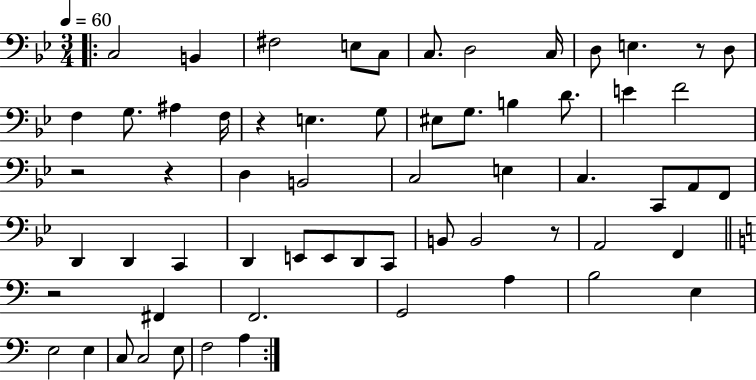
C3/h B2/q F#3/h E3/e C3/e C3/e. D3/h C3/s D3/e E3/q. R/e D3/e F3/q G3/e. A#3/q F3/s R/q E3/q. G3/e E#3/e G3/e. B3/q D4/e. E4/q F4/h R/h R/q D3/q B2/h C3/h E3/q C3/q. C2/e A2/e F2/e D2/q D2/q C2/q D2/q E2/e E2/e D2/e C2/e B2/e B2/h R/e A2/h F2/q R/h F#2/q F2/h. G2/h A3/q B3/h E3/q E3/h E3/q C3/e C3/h E3/e F3/h A3/q